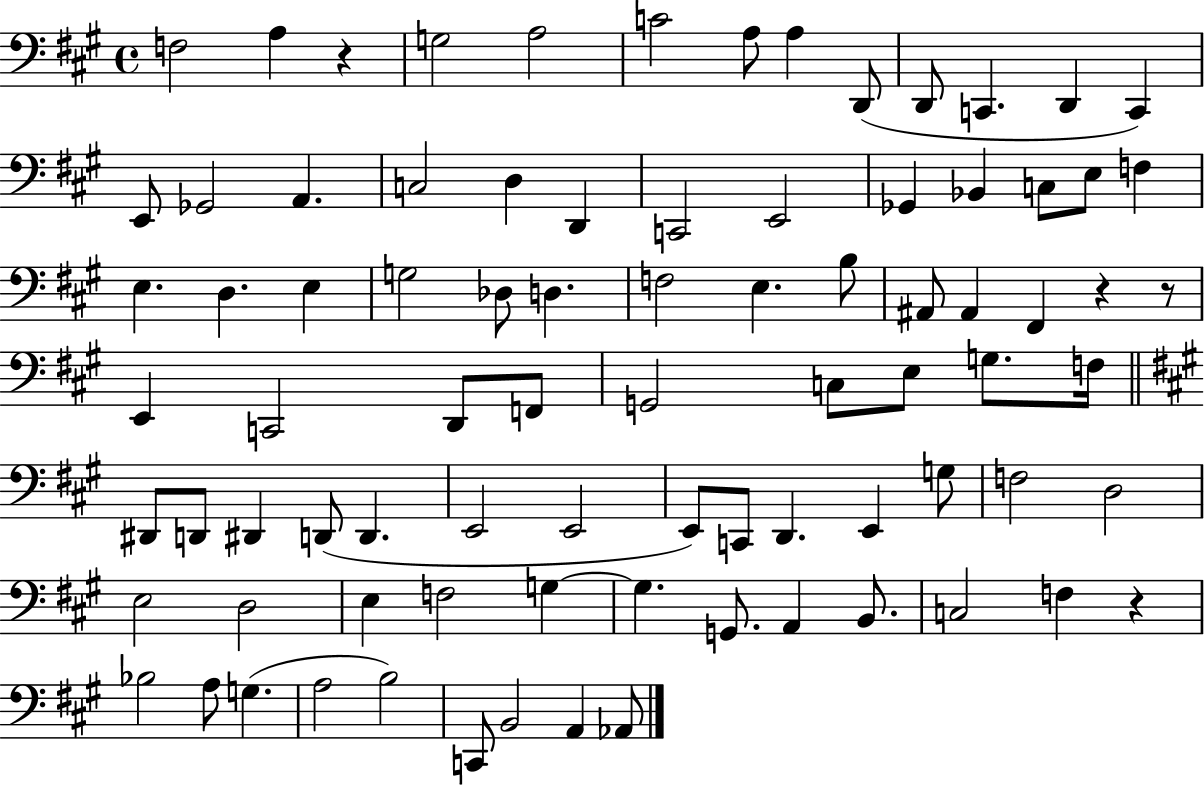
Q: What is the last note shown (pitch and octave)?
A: Ab2